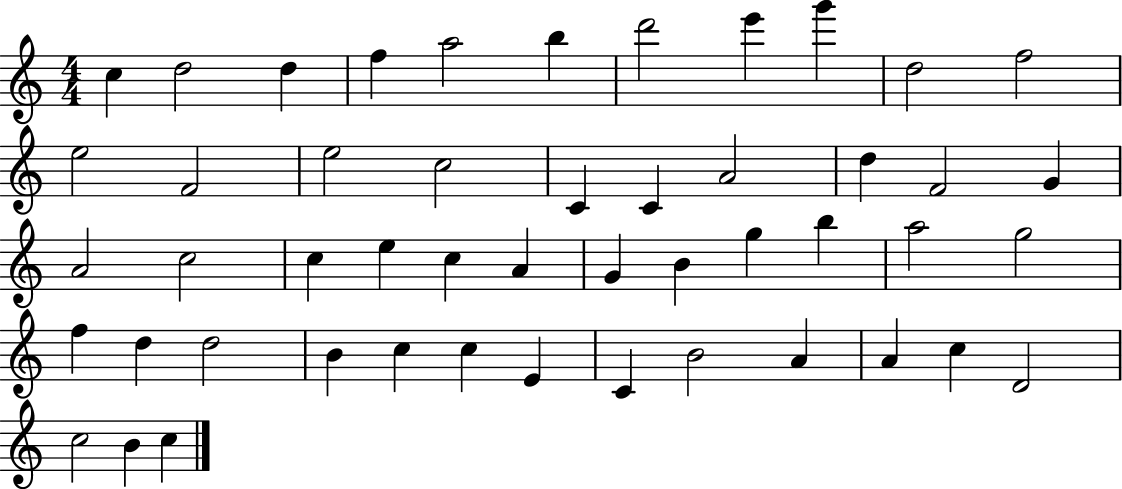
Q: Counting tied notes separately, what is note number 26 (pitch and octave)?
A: C5